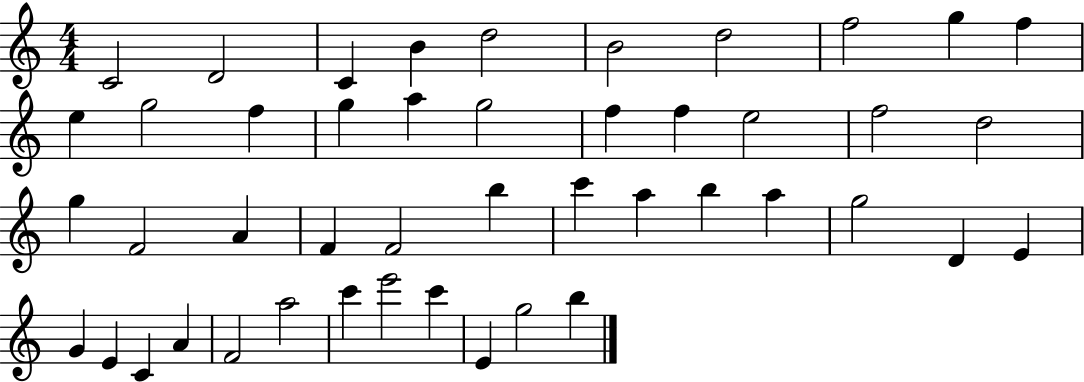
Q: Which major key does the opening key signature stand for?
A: C major